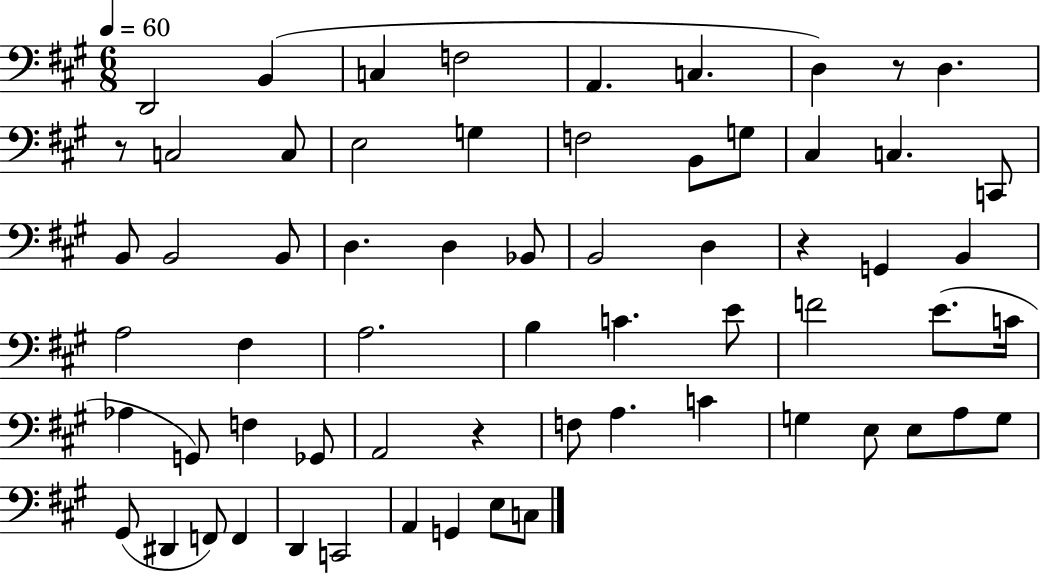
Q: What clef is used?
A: bass